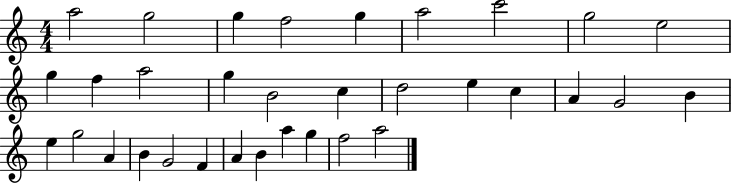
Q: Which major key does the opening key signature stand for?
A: C major